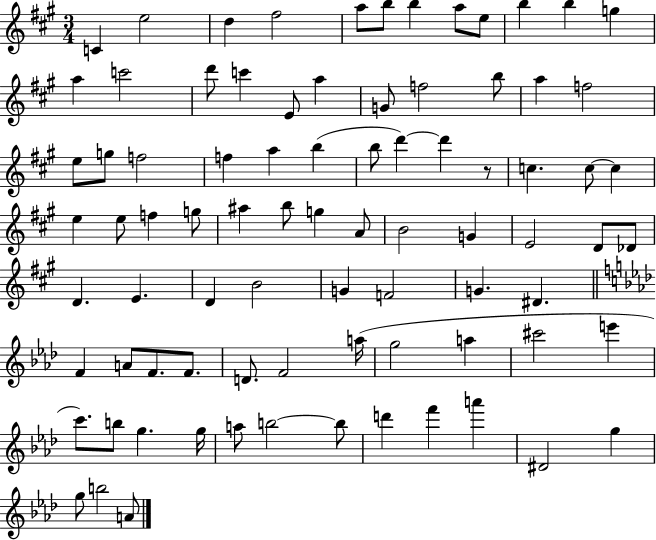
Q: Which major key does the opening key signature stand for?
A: A major